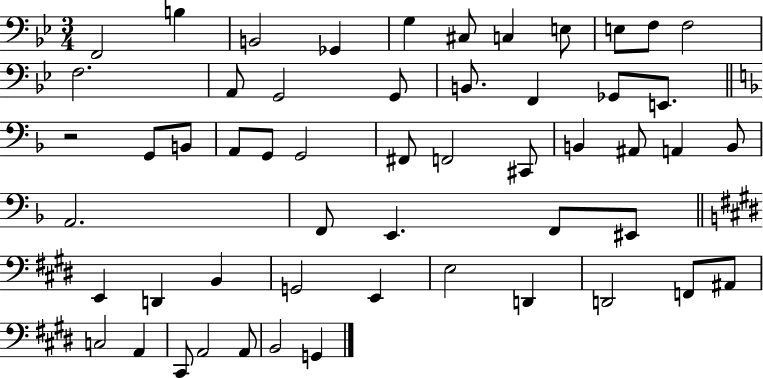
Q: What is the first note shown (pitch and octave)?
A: F2